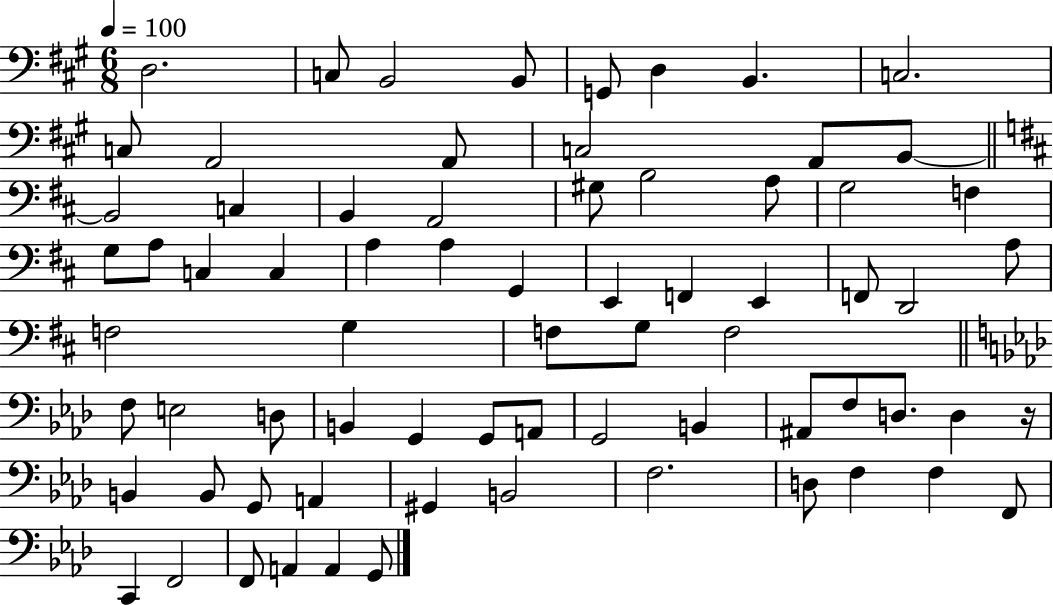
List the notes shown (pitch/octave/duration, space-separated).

D3/h. C3/e B2/h B2/e G2/e D3/q B2/q. C3/h. C3/e A2/h A2/e C3/h A2/e B2/e B2/h C3/q B2/q A2/h G#3/e B3/h A3/e G3/h F3/q G3/e A3/e C3/q C3/q A3/q A3/q G2/q E2/q F2/q E2/q F2/e D2/h A3/e F3/h G3/q F3/e G3/e F3/h F3/e E3/h D3/e B2/q G2/q G2/e A2/e G2/h B2/q A#2/e F3/e D3/e. D3/q R/s B2/q B2/e G2/e A2/q G#2/q B2/h F3/h. D3/e F3/q F3/q F2/e C2/q F2/h F2/e A2/q A2/q G2/e